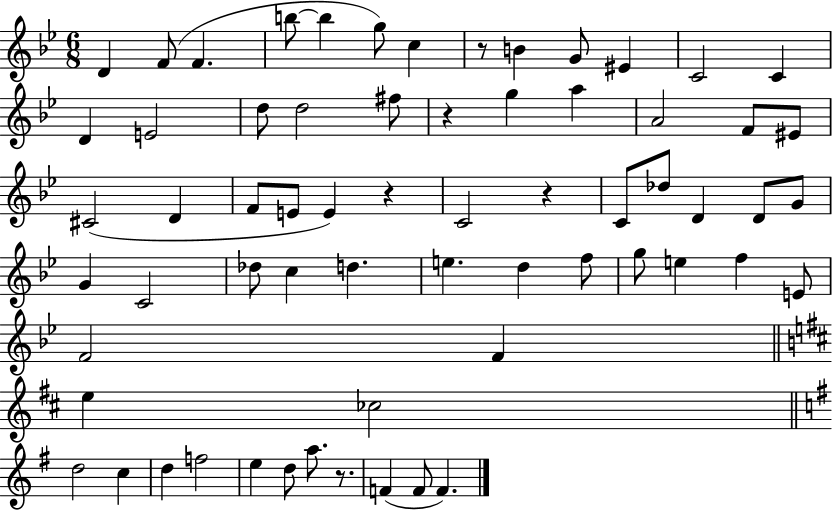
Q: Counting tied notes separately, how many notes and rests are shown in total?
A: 64